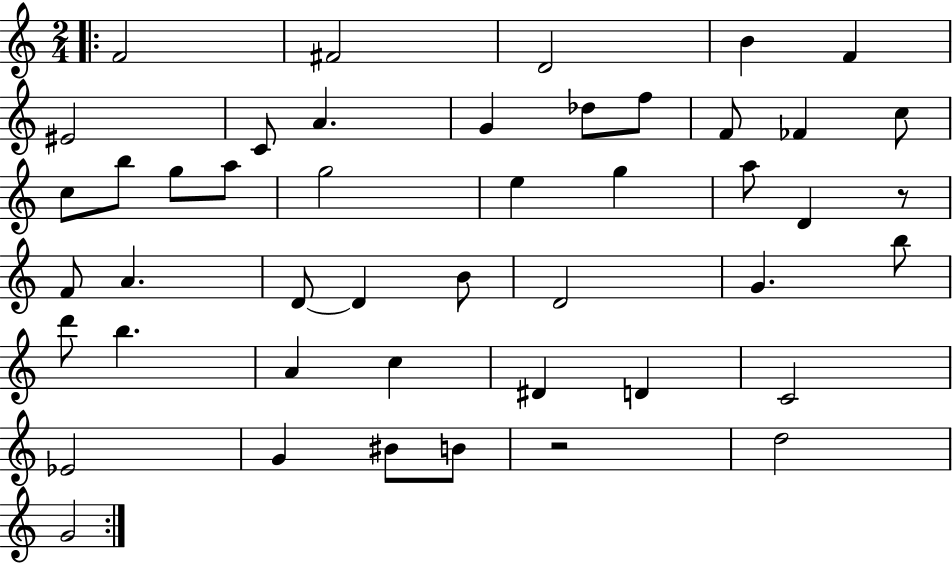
X:1
T:
M:2/4
L:1/8
K:C
|: F4 | ^F4 | D4 | B2 F2 |
^E4 | C A3 | G2 _d f | F _F2 c |
c b g a | g4 | e2 g2 | a D2 z |
F A3 | D- D2 B | D4 | G3 b |
d' b3 | A2 c2 | ^D2 =D2 | C4 |
_E4 | G2 ^B =B | z4 | d4 |
G4 :|